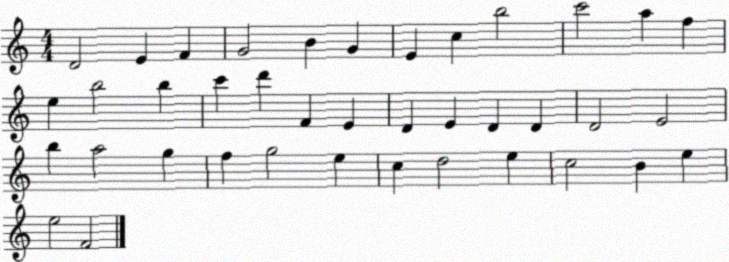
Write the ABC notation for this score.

X:1
T:
M:4/4
L:1/8
K:C
D4 E2 F2 | G4 B2 G2 | E2 c2 b4 | c'4 a2 f2 |
e2 b4 b2 | c'2 d'2 F2 E2 | D2 E2 D2 D2 | D4 E4 |
b2 a4 g2 | f2 g4 e2 | c2 d4 e2 | c4 B2 e2 |
e4 F4 |]